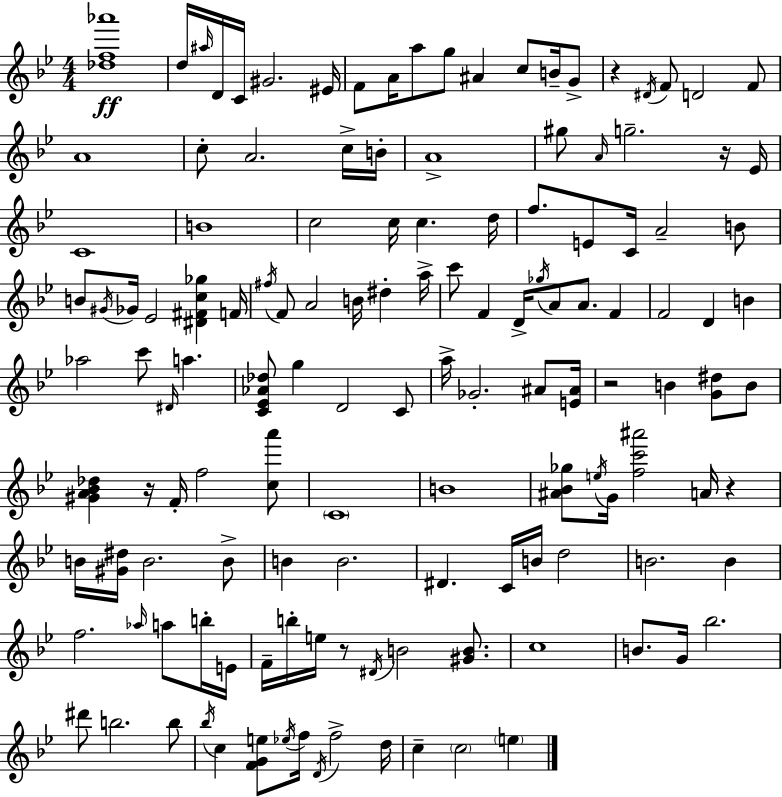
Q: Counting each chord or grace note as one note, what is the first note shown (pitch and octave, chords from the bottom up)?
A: [Db5,F5,Ab6]